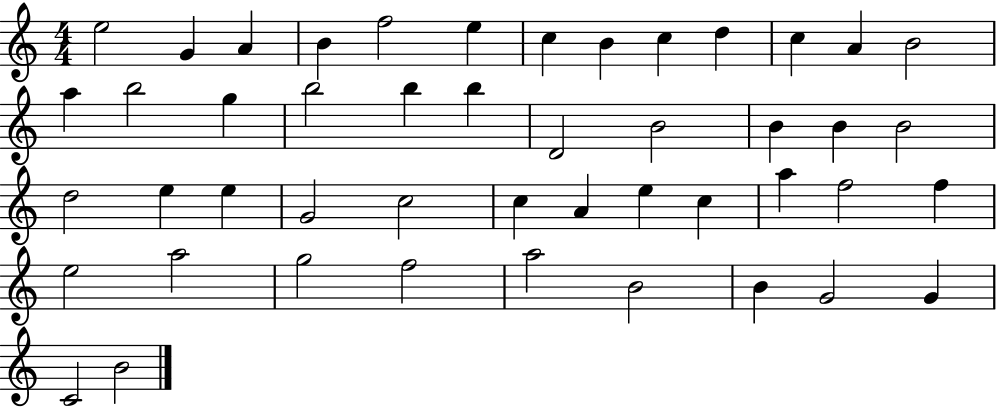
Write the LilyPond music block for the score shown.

{
  \clef treble
  \numericTimeSignature
  \time 4/4
  \key c \major
  e''2 g'4 a'4 | b'4 f''2 e''4 | c''4 b'4 c''4 d''4 | c''4 a'4 b'2 | \break a''4 b''2 g''4 | b''2 b''4 b''4 | d'2 b'2 | b'4 b'4 b'2 | \break d''2 e''4 e''4 | g'2 c''2 | c''4 a'4 e''4 c''4 | a''4 f''2 f''4 | \break e''2 a''2 | g''2 f''2 | a''2 b'2 | b'4 g'2 g'4 | \break c'2 b'2 | \bar "|."
}